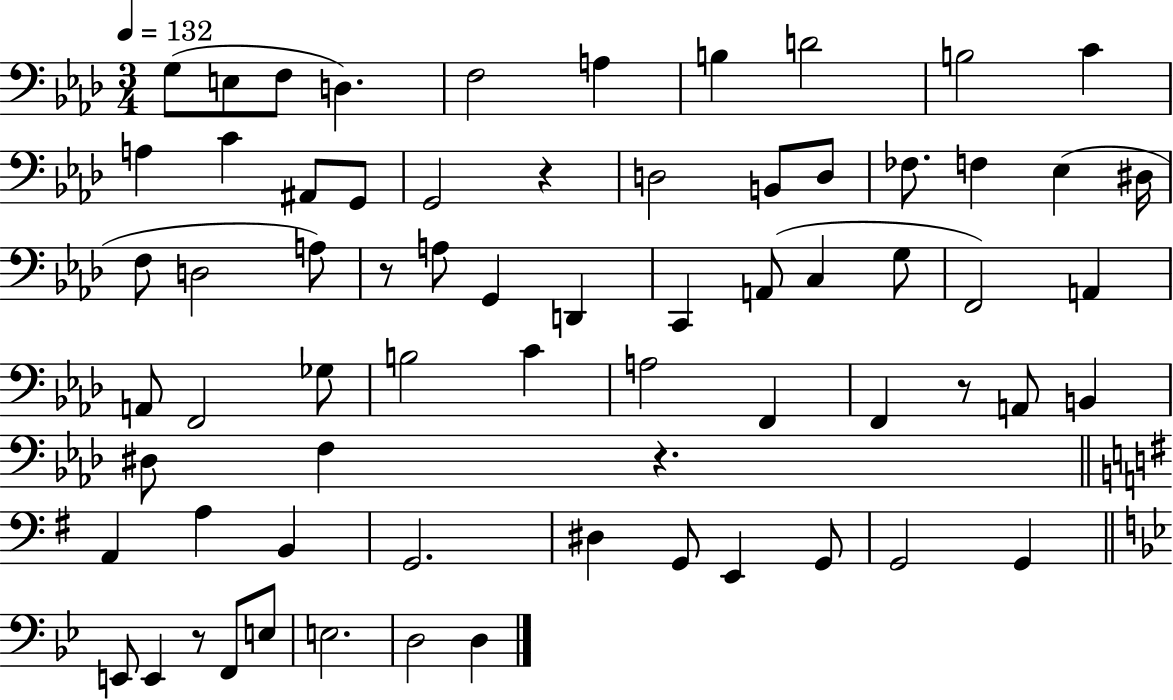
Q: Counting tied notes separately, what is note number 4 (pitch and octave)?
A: D3